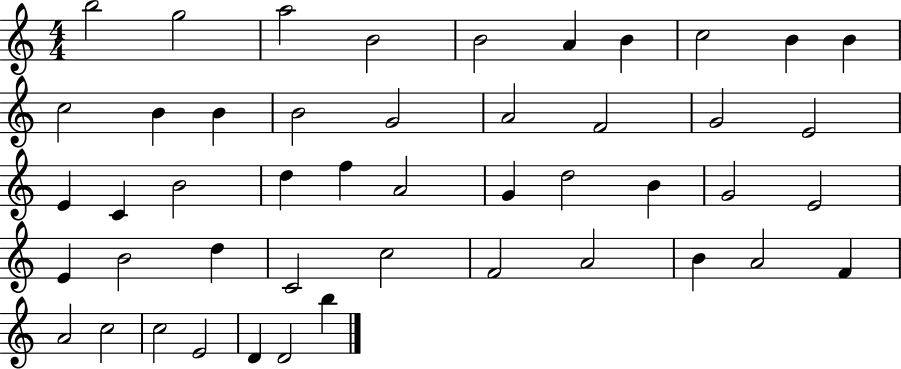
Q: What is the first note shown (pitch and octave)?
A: B5